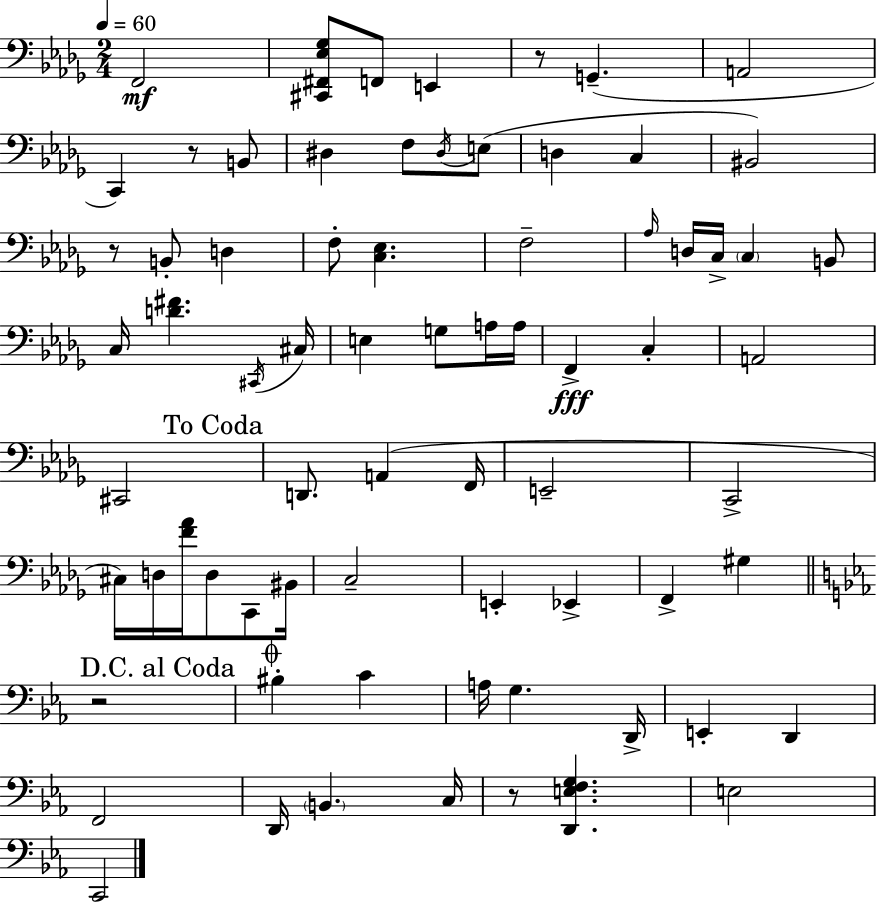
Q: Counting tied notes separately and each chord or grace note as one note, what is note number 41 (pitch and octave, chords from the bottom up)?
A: E2